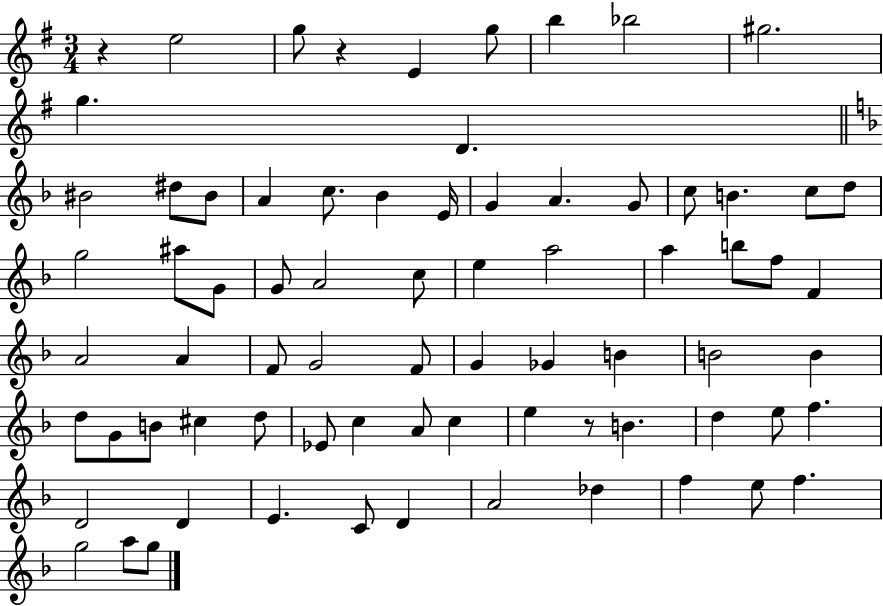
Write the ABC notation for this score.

X:1
T:
M:3/4
L:1/8
K:G
z2 e4 | g z2 E2 g | b2 _b4 | ^g6 |
g3 D3 ||
K:F
^B4 ^d ^B | A2 c3/2 B2 E/2 | G2 A3 G | c =B3 c d |
g4 ^a G | G A4 c | e2 a4 | a2 =b f F2 |
A4 A2 | F G4 F | G2 _G2 =B2 | =B4 =B2 |
d G =B ^c2 d | _E c2 A c2 | e2 z =B3 | d2 e f3 |
D4 D2 | E3 C D2 | A4 _d2 | f2 e f3 |
g4 a g |]